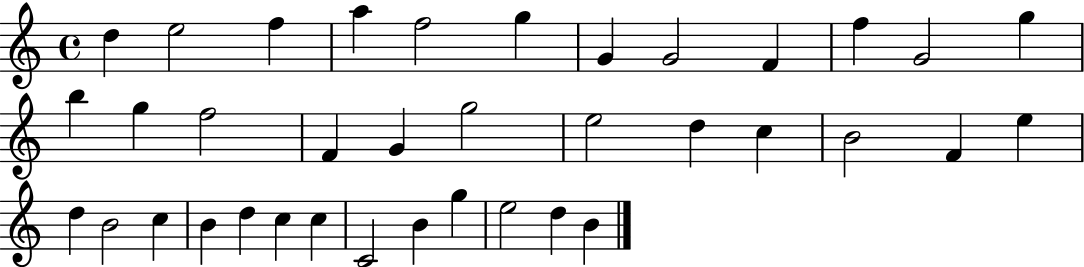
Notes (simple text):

D5/q E5/h F5/q A5/q F5/h G5/q G4/q G4/h F4/q F5/q G4/h G5/q B5/q G5/q F5/h F4/q G4/q G5/h E5/h D5/q C5/q B4/h F4/q E5/q D5/q B4/h C5/q B4/q D5/q C5/q C5/q C4/h B4/q G5/q E5/h D5/q B4/q